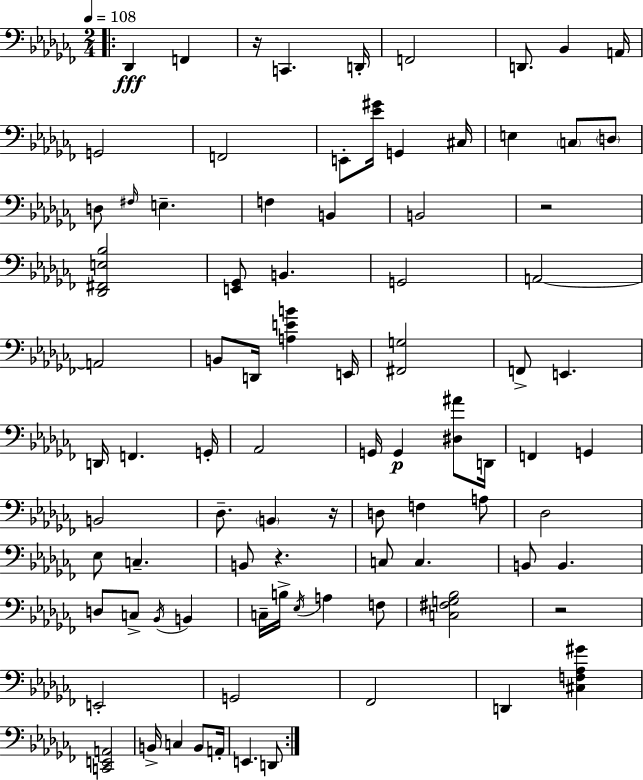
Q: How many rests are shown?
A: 5